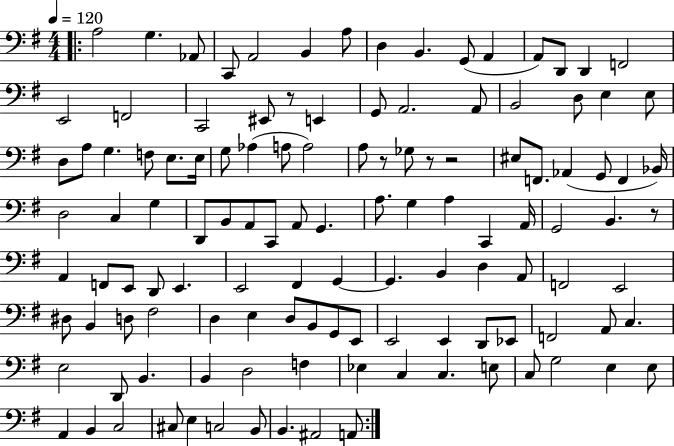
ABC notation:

X:1
T:
M:4/4
L:1/8
Q:1/4=120
K:G clef=bass
|: A,4 G,3 _A,, | C,, A,,4 B,,2 A, | D,2 B,,3 (G,, A,,2 | A,,) D,, D,,2 =F,,4 |
E,,4 =F,,4 | C,,4 ^E,, z =E,,2 | G,, A,,6 A,, | B,,4 D, E,2 E, |
D, A, G,3 =F, E,3/2 E,/2 | G, (_A,2 =A, =A,4) | A, z _G, z z4 | ^E, =F,,3/2 (_A,,2 G,, =F,,2 _B,,/2) |
D,4 C,2 G,2 | D,, B,, A,, C,, A,, G,,3 | A,3/2 G,2 A,2 C,,2 A,,/2 | G,,4 B,,3 z |
A,,2 =F,, E,, D,, E,,3 | E,,4 F,,2 G,,2- | G,,3 B,,2 D,2 A,, | =F,,4 E,,4 |
^D, B,,2 =D, F,4 | D,2 E,2 D, B,, G,, E,, | E,,4 E,,2 D,, _E,, | =F,,4 A,, C,3 |
E,4 D,, B,,3 | B,,2 D,4 =F,2 | _E,2 C,2 C,3 =E, | C, G,4 E,2 E, |
A,,2 B,,2 C,4 | ^C, E,2 =C,4 B,, | B,,3 ^A,,4 =A,, :|